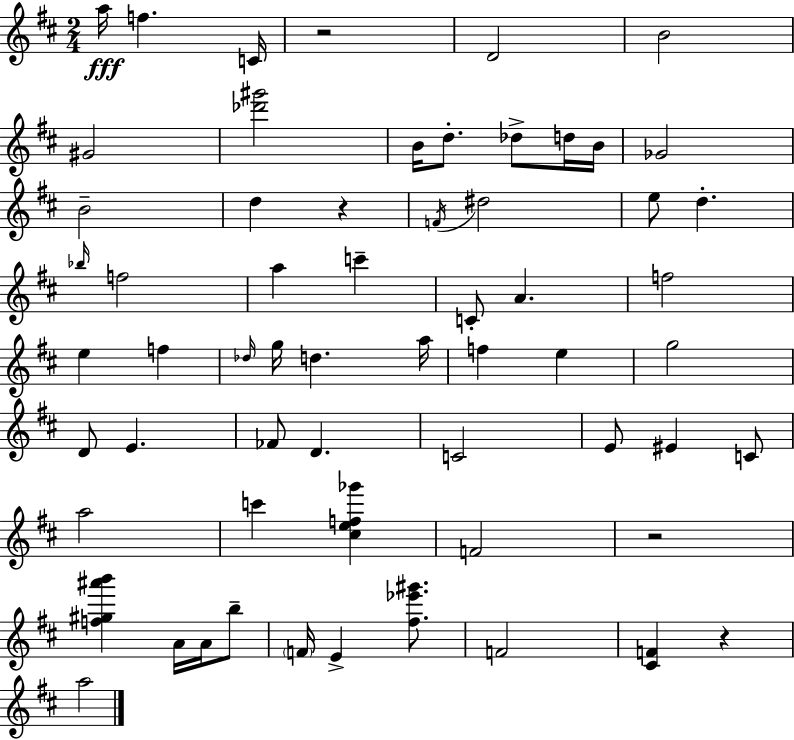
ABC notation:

X:1
T:
M:2/4
L:1/8
K:D
!fff!a/2 =f3 =C/2 | z4 | D4 | B4 |
^G4 | [_d'^g']4 | B/2 .d3/2 !accent!_d =d/2 B/2 | _G4 |
!tenuto!B4 | d2 z2 | {/=F/2} ^d4 | e .d3 |
{_b/2} =f4 | a2 !tenuto!=c'2 | .=C A3 | =f4 |
e2 =f2 | {_d/2} g/2 =d3 a/2 | =f2 e2 | g4 |
D E3 | _F D3 | =C4 | E ^E2 =C |
a4 | =c'2 [^ce=f_g']2 | =F4 | z4 |
[=f^g^a'b']2 =A/2 =A/2 !tenuto!b | =F/2 !accent!E2 [^f_e'^g']3/2 | =F4 | [C=F]2 z2 |
a4 |]